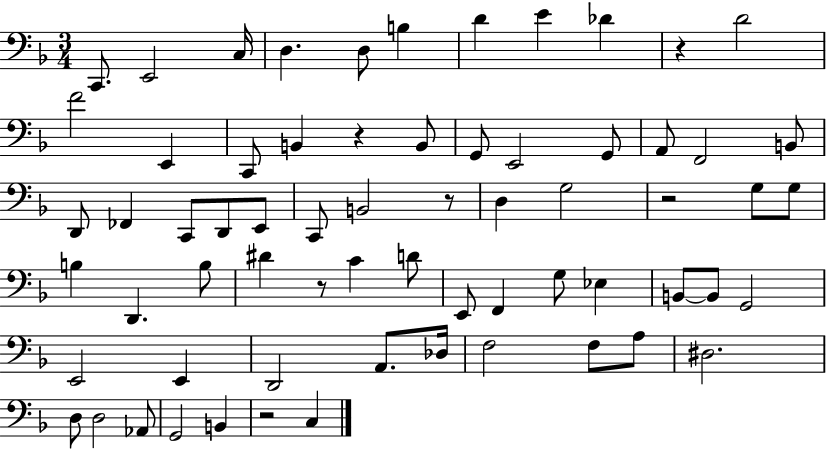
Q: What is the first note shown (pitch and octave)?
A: C2